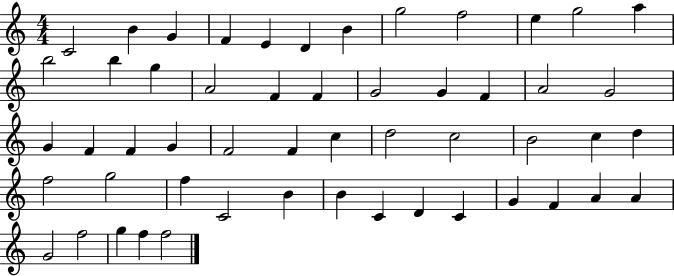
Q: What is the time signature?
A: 4/4